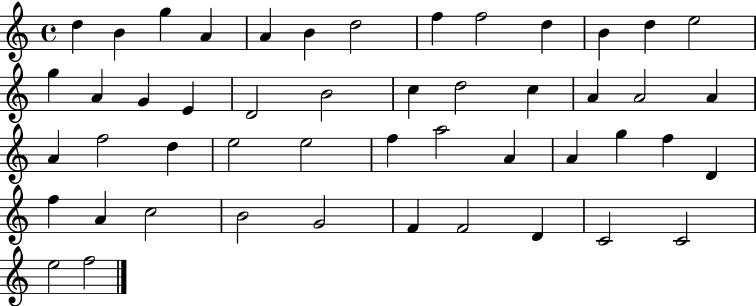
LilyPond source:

{
  \clef treble
  \time 4/4
  \defaultTimeSignature
  \key c \major
  d''4 b'4 g''4 a'4 | a'4 b'4 d''2 | f''4 f''2 d''4 | b'4 d''4 e''2 | \break g''4 a'4 g'4 e'4 | d'2 b'2 | c''4 d''2 c''4 | a'4 a'2 a'4 | \break a'4 f''2 d''4 | e''2 e''2 | f''4 a''2 a'4 | a'4 g''4 f''4 d'4 | \break f''4 a'4 c''2 | b'2 g'2 | f'4 f'2 d'4 | c'2 c'2 | \break e''2 f''2 | \bar "|."
}